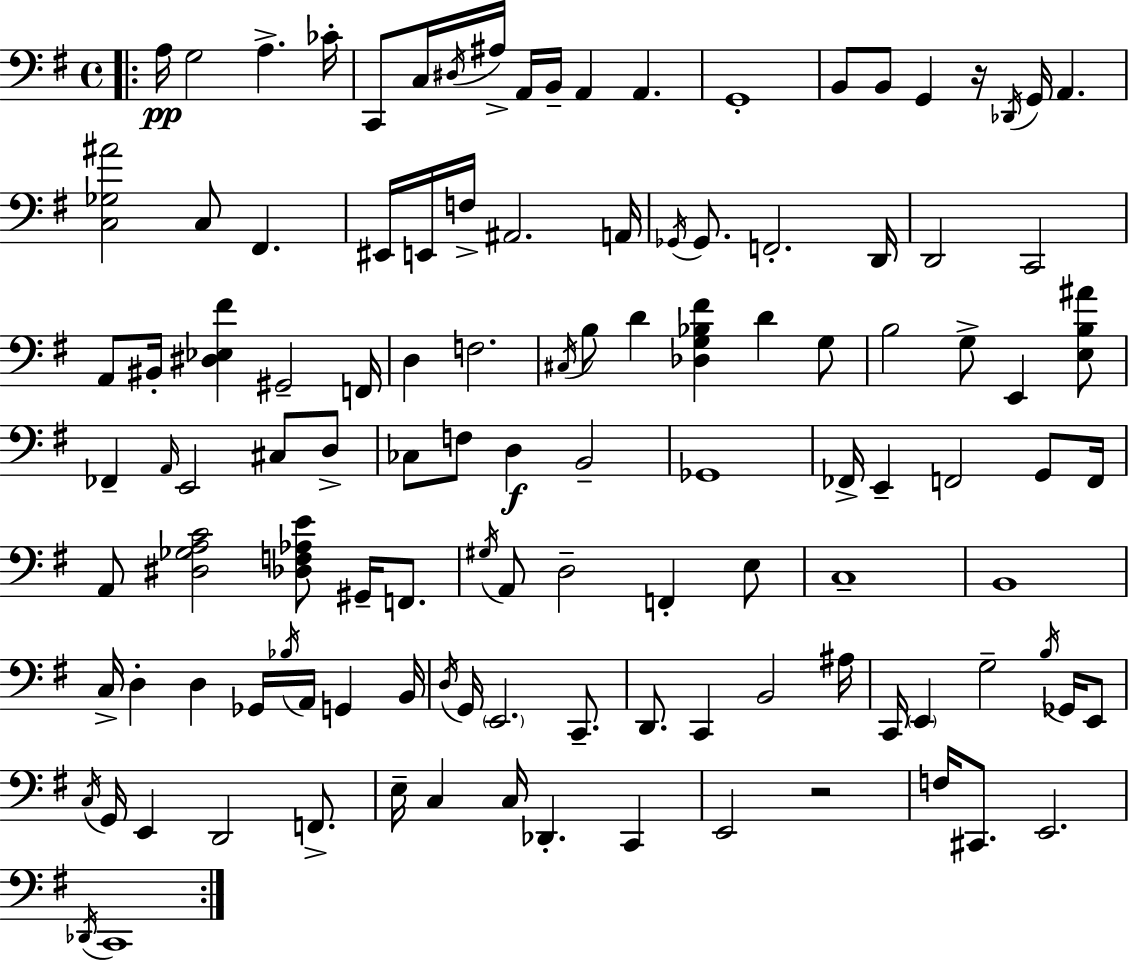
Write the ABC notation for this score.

X:1
T:
M:C
L:1/8
K:Em clef=bass
|: !pp!A,/2 G,4 !accent!A,3 ._C/2 | C,, C,/2 {/^D,/2} !accent!^A,/2 =A,,/2 !tenuto!B,,/2 =A,,2 =A,,3 | .G,,8 | B,, B,, G,,2 z/2 {/_D,,/2} G,,/2 A,,3 |
[C,_G,^A]4 C, F,,3 | ^E,,/2 =E,,/2 !accent!=F,/2 ^A,,6 =A,,/2 | {/_G,,/2} _G,,3/2 .=F,,6 D,,/2 | D,,4 C,,4 |
A,, .^B,,/2 [^D,_E,F]2 !tenuto!^G,,4 =F,,/2 | D,2 =F,6 | {/^C,/2} B, D2 [_D,G,_B,F]2 =D2 G, | B,4 !accent!G, E,,2 [E,B,^A] |
!tenuto!_F,,2 {A,,/2} E,,4 ^C, !accent!D, | _C, =F, !f!D,2 !tenuto!B,,4 | _G,,8 | !accent!_F,,/2 !tenuto!E,,2 =F,,4 G,, =F,,/2 |
A,, [^D,_G,A,C]4 [_D,=F,_A,E] !tenuto!^G,,/2 =F,,3/2 | {/^G,/2} A,, !tenuto!D,4 .=F,,2 E, | !tenuto!C,8 | B,,8 |
!accent!C,/2 .D,2 D,2 _G,,/2 {/_B,/2} A,,/2 =G,,2 =B,,/2 | {/D,/2} G,,/2 E,,6 !tenuto!C,,3/2 | D,,3/2 C,,2 B,,4 ^A,/2 | C,,/2 E,,2 !tenuto!G,4 {/B,/2} _G,,/2 E,, |
{/C,/2} G,,/2 E,,2 D,,4 !accent!=F,,3/2 | !tenuto!E,/2 C,2 C,/2 ._D,,3 C,,2 | E,,4 z4 | =F,/2 ^C,,3/2 E,,6 |
{/_D,,/2} C,,8 :|